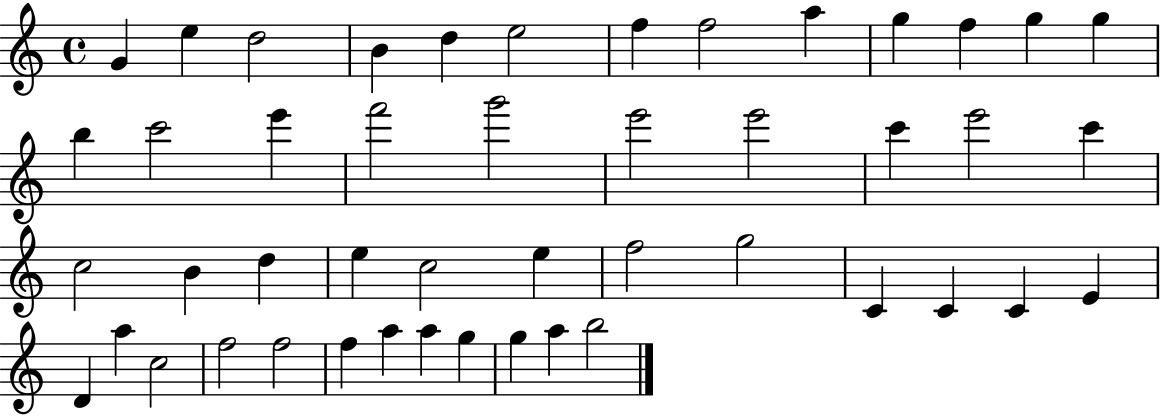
X:1
T:
M:C
L:1/8
K:C
G2 e2 d4 | B2 d2 e4 | f2 f4 a2 | g2 f2 g2 g2 |
b2 c'4 e'2 | f'4 g'4 | e'4 e'4 | c'2 e'4 c'2 |
c4 B2 d2 | e2 c4 e2 | f4 g4 | C2 C2 C2 E2 |
D2 a2 c4 | f4 f4 | f2 a2 a2 g2 | g2 a2 b4 |]